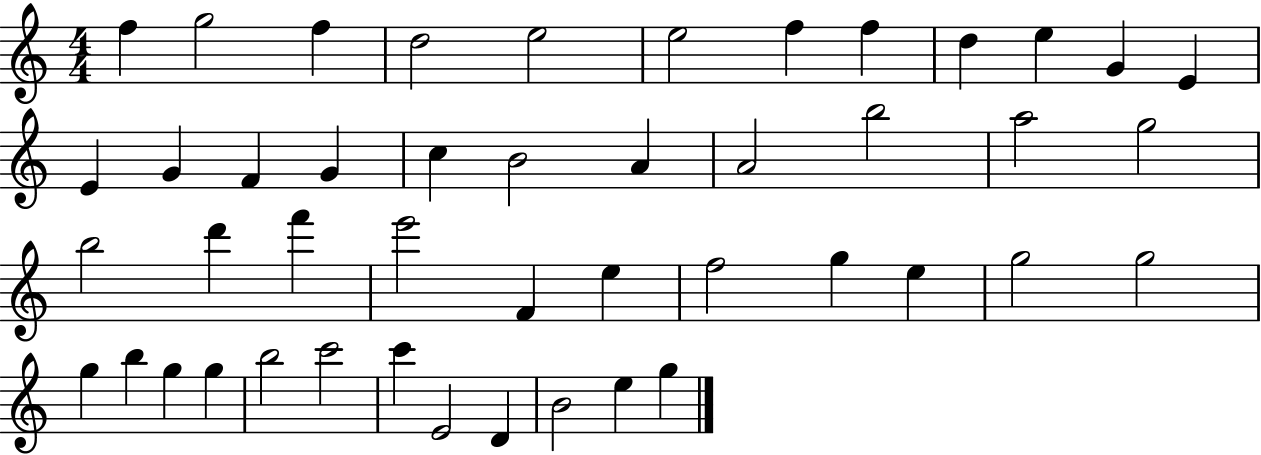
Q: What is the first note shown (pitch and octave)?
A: F5